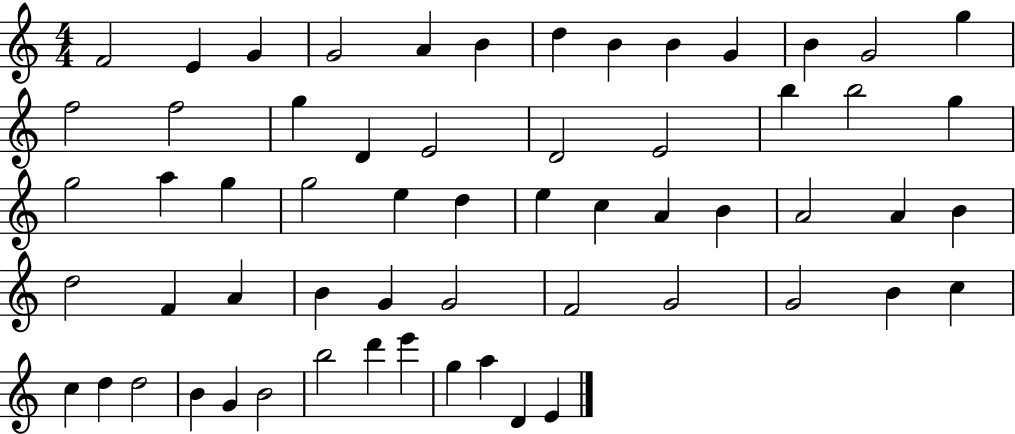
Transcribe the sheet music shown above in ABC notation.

X:1
T:
M:4/4
L:1/8
K:C
F4 E2 G2 | G4 A2 B2 | d2 B2 B2 G2 | B2 G4 g2 |
f4 f4 | g2 D2 E4 | D4 E4 | b2 b4 g2 |
g4 a2 g2 | g4 e2 d2 | e2 c2 A2 B2 | A4 A2 B2 |
d4 F2 A2 | B2 G2 G4 | F4 G4 | G4 B2 c2 |
c2 d2 d4 | B2 G2 B4 | b4 d'2 e'2 | g2 a2 D2 E2 |]